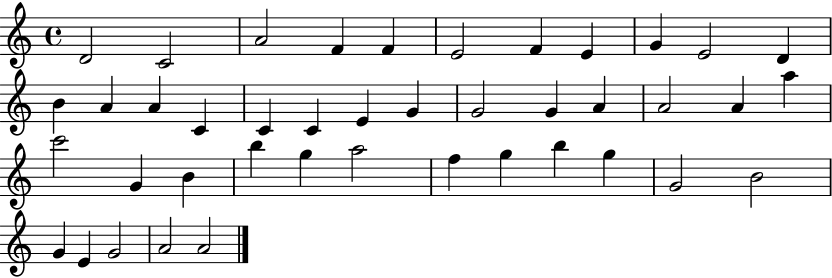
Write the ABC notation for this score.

X:1
T:
M:C
L:1/8
K:C
D4 C4 | A4 F2 F2 | E4 F2 E2 | G2 E4 D2 |
B2 A2 A2 C2 | C2 C2 E2 G2 | G4 G2 A2 | A4 A2 a2 |
c'4 G2 B2 | b2 g2 a4 | f2 g2 b2 g2 | G4 B4 |
G2 E2 G4 | A4 A4 |]